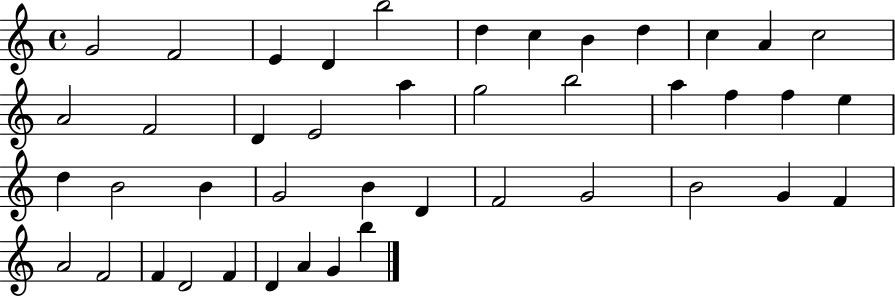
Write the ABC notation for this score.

X:1
T:
M:C
L:1/8
K:C
G4 F4 | E2 D2 b4 | d2 c2 B2 d2 | c2 A2 c4 |
A4 F4 | D2 E4 a2 | g4 b4 | a2 f2 f2 e2 |
d2 B4 B2 | G4 B2 D2 | F4 G4 | B4 G2 F2 |
A4 F4 | F2 D4 F2 | D2 A2 G2 b2 |]